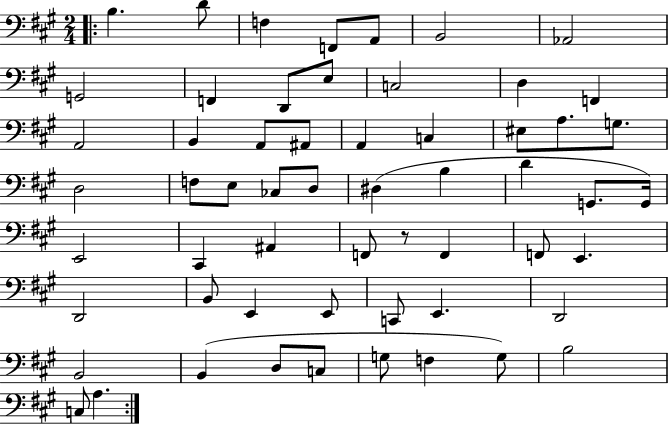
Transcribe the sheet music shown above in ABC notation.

X:1
T:
M:2/4
L:1/8
K:A clef=bass
|: B,3 D | =F,2 =F,, A,, | B,,4 | _A,,4 |
=G,,4 | =F,,2 D,, E, | =C,4 | D,2 =F,,2 |
A,,4 | B,,2 A,, ^A,, | A,,2 =C,2 | ^E, A,3/2 =G,3/2 |
D,4 | =F, E, _C, D, | (^D,2 B,2 | D2 =G,,3/2 =G,,/2) |
E,,4 | C,,2 ^A,,2 | =F,, z =F,,2 | =F,, E,,3 |
D,,4 | B,, E,,2 E,, | =C,, E,,3 | D,,4 |
B,,4 | (B,,2 D, =C, | =G, =F,2 =G,) | B,4 |
=C, A,3 :|